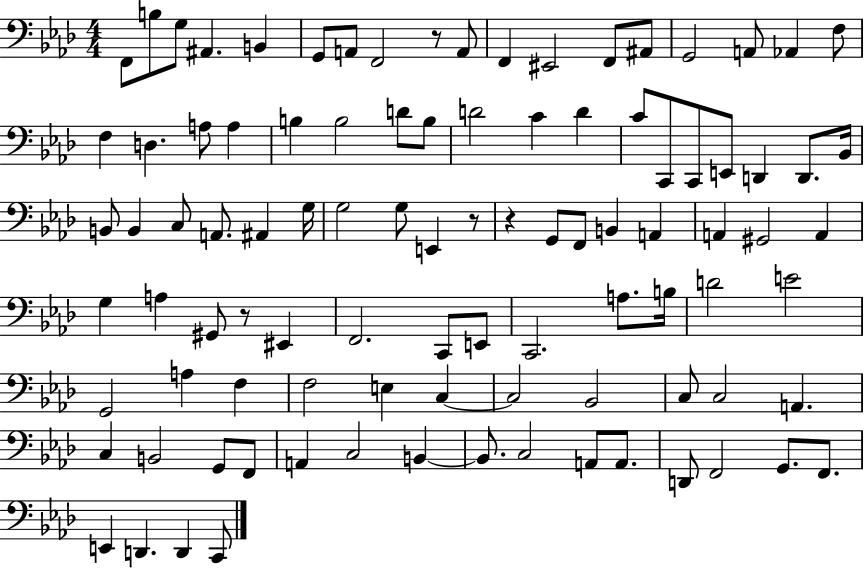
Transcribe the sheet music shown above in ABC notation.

X:1
T:
M:4/4
L:1/8
K:Ab clef=bass
F,, =B, G, ^A,,3 =B,,2 | G,, =A,, F,,4 z =A,, | F,,2 ^E,,4 F,, ^A,, | G,,4 =A,, _A,,2 F, |
F,2 =D,3 =A, =A,2 | =B,2 =B,4 =D =B, | =D4 C2 =D2 | C C,, C,, =E,, =D,,2 =D,,3/2 B,,/2 |
=B,, =B,,2 C, =A,,3/2 ^A,,2 G,/2 | G,4 G, =E,,2 z | z2 G,, F,, =B,,2 =A,,2 | =A,,2 ^G,,4 =A,,2 |
G,2 =A,2 ^G,, z ^E,,2 | F,,6 C,, =E,, | C,,6 =A,3/2 =B,/2 | =D4 =E4 |
G,,4 =A,2 F,2 | F,4 =E,2 C,2- | C,4 B,,4 | C, C,4 =A,,3 |
C,2 =B,,4 G,, F,, | =A,,2 C,4 =B,,2- | =B,,3/2 C,4 =A,, =A,,3/2 | =D,, F,,4 G,,3/2 F,,3/2 |
=E,,2 =D,,3 =D,,2 C,, |]